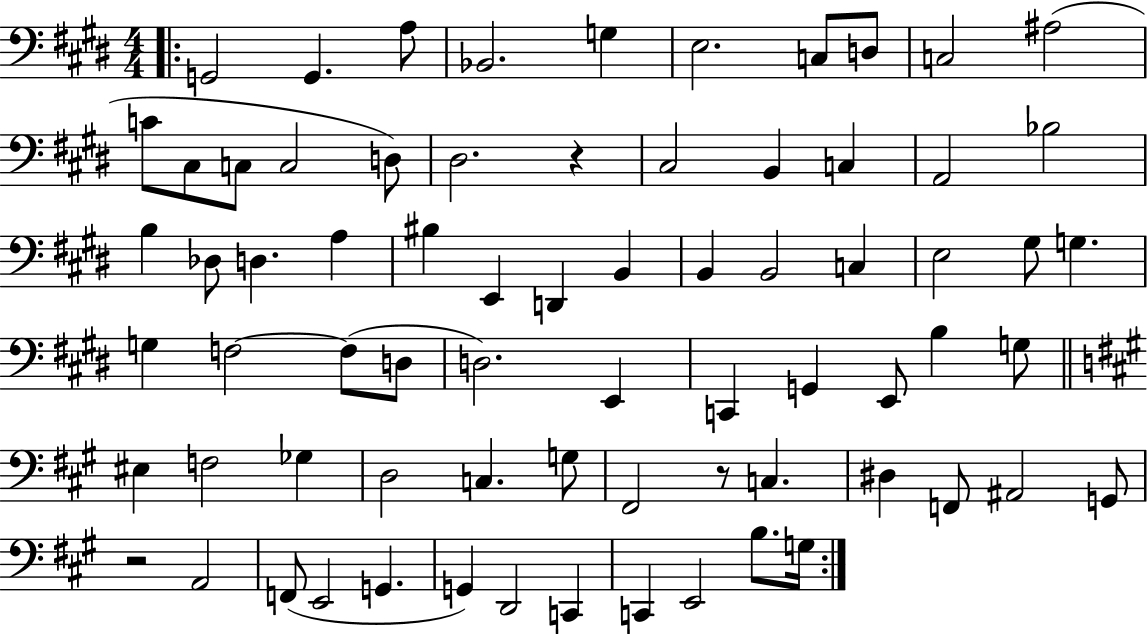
X:1
T:
M:4/4
L:1/8
K:E clef=bass
|: =G,,4 =G,,3 A, | _B,,6 =G,2 | E,6 =C, =D, | =C,4 (^A,4 |
=C ^C, =C, =C,4 =D,) | D,6 z2 | C,4 B,,2 =C,2 | A,,4 _B,4 |
B,2 _D, =D,3 A,2 | ^B,2 E,,2 =D,,2 =B,,2 | B,,2 B,,4 =C,2 | E,4 G, =G,3 |
=G,2 =F,4- (=F, =D, | =D,6) E,,2 | =C,,2 =G,,2 E,, B,2 =G, ||
K:A clef=bass
^E,2 =F,4 _G,2 | D,4 =C,3 =G, | F,,4 z =C,3 | ^D,2 =F,, ^A,,4 =G,, |
z4 A,,4 | (=F,, E,,4 =G,,3 | =G,,2) D,,4 =C,,2 | =C,,2 E,,4 B,3/2 =G,/2 :|